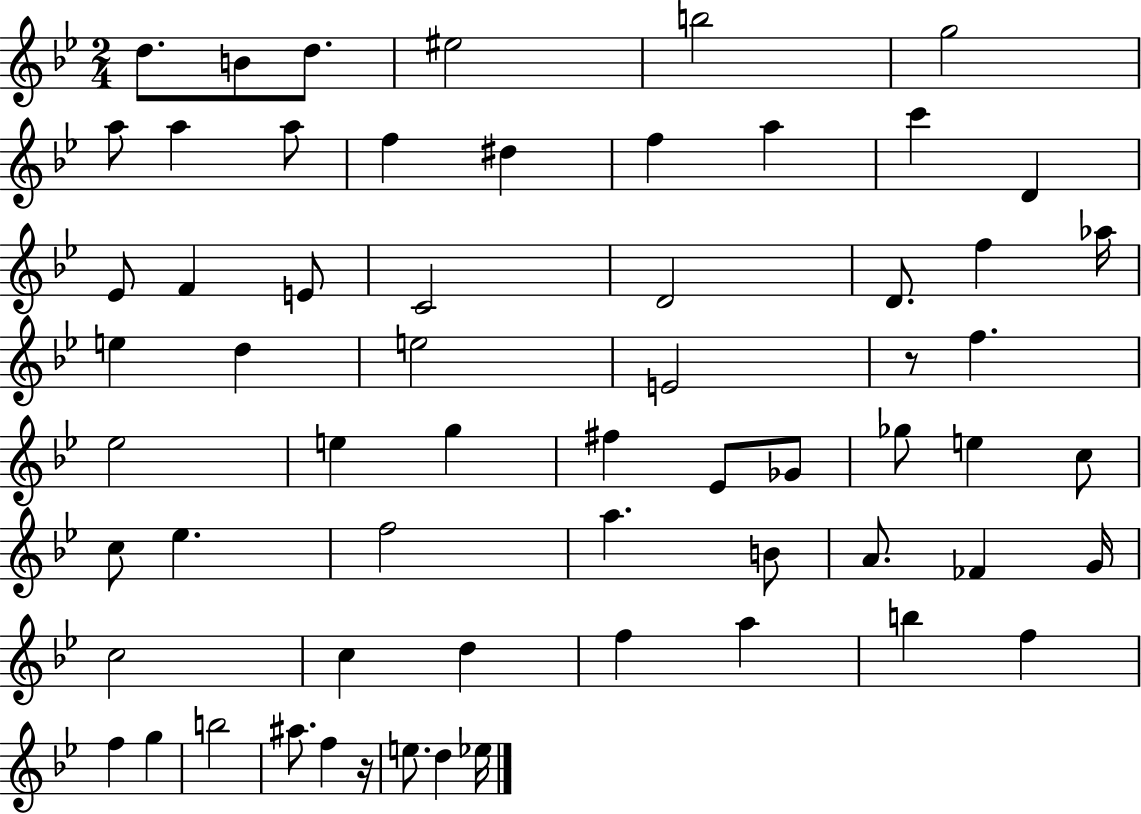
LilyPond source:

{
  \clef treble
  \numericTimeSignature
  \time 2/4
  \key bes \major
  d''8. b'8 d''8. | eis''2 | b''2 | g''2 | \break a''8 a''4 a''8 | f''4 dis''4 | f''4 a''4 | c'''4 d'4 | \break ees'8 f'4 e'8 | c'2 | d'2 | d'8. f''4 aes''16 | \break e''4 d''4 | e''2 | e'2 | r8 f''4. | \break ees''2 | e''4 g''4 | fis''4 ees'8 ges'8 | ges''8 e''4 c''8 | \break c''8 ees''4. | f''2 | a''4. b'8 | a'8. fes'4 g'16 | \break c''2 | c''4 d''4 | f''4 a''4 | b''4 f''4 | \break f''4 g''4 | b''2 | ais''8. f''4 r16 | e''8. d''4 ees''16 | \break \bar "|."
}